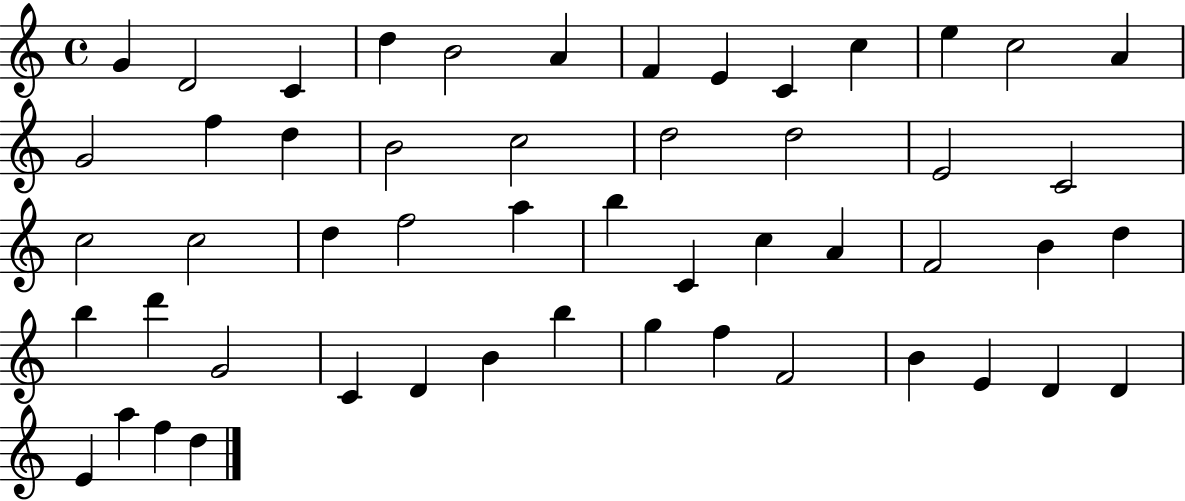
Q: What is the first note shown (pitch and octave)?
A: G4